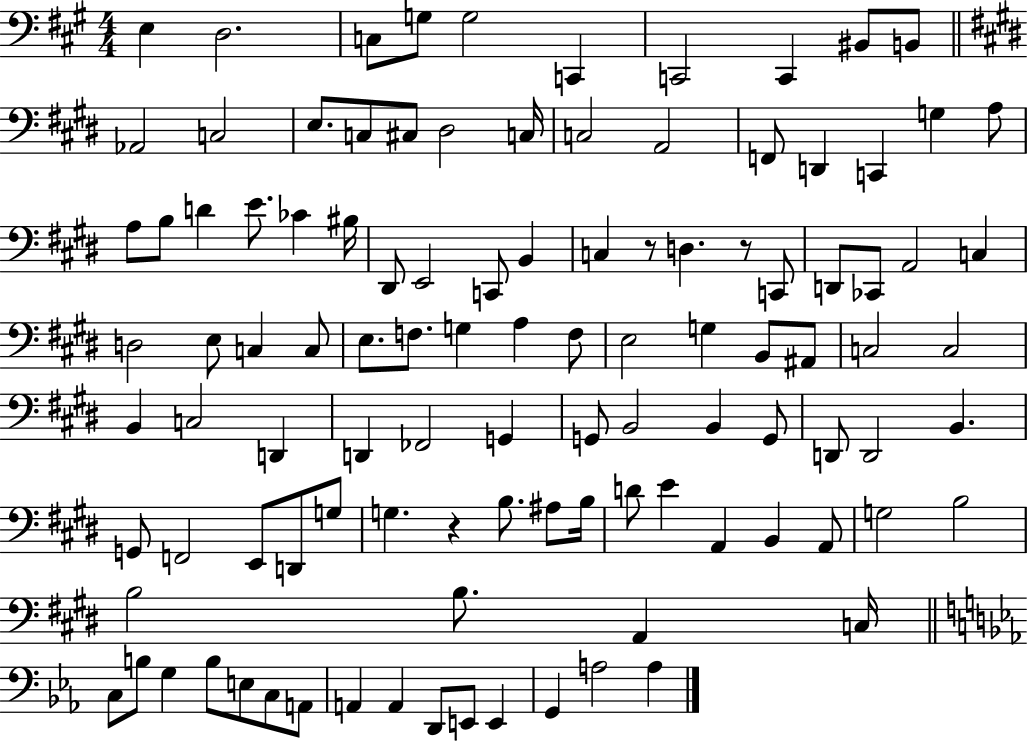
X:1
T:
M:4/4
L:1/8
K:A clef=bass
E,2 D,6 | =C, =G, =G,4 =C,,2 | =C,,4 =C,,2 ^B,, =B,, ||
K:E clef=bass
_A,,4 =C,4 | E,3/2 =C, ^C, D,4 =C,/2 | =C,4 A,,4 | =F,, =D,,2 =C,,2 =G,2 A, |
A, B, =D2 E3/2 _C2 ^B,/2 | D,, E,,4 =C,, B,,2 | =C,2 z =D,3 z =C,, | =D,, _C,, A,,4 =C,2 |
=D,4 E, =C,2 =C, | E,3/2 =F,3/2 =G,2 A,2 =F, | E,4 =G,2 B,, ^A,, | =C,4 =C,4 |
B,,2 =C,4 =D,,2 | =D,,2 _F,,4 =G,,2 | =G,, B,,4 B,,2 =G,, | =D,, =D,,4 B,,3 |
=G,, =F,,4 E,, =D,, =G, | =G,3 z2 B,3/2 ^A, B,/2 | =D E2 A,,2 B,,2 A,, | =G,4 B,4 |
B,4 B,3/2 A,,2 =C,/2 ||
K:Eb clef=bass
C, =B, G,2 =B, =E, C, =A,, | =A,,2 =A,,2 D,, =E,, =E,,2 | G,,2 =A,4 =A,2 |]